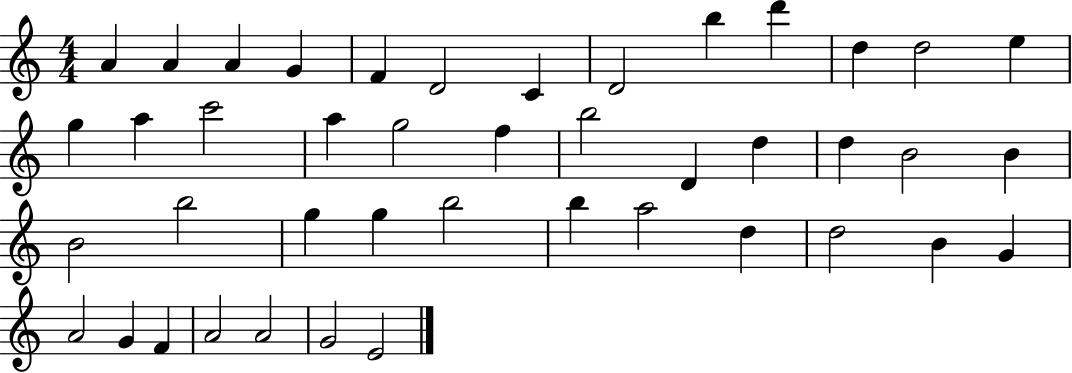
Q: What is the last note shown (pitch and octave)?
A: E4